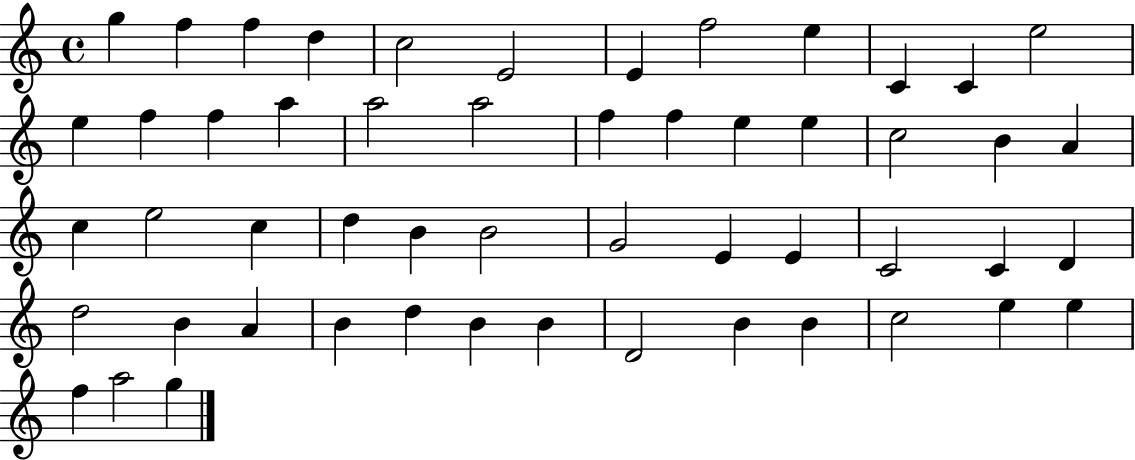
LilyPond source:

{
  \clef treble
  \time 4/4
  \defaultTimeSignature
  \key c \major
  g''4 f''4 f''4 d''4 | c''2 e'2 | e'4 f''2 e''4 | c'4 c'4 e''2 | \break e''4 f''4 f''4 a''4 | a''2 a''2 | f''4 f''4 e''4 e''4 | c''2 b'4 a'4 | \break c''4 e''2 c''4 | d''4 b'4 b'2 | g'2 e'4 e'4 | c'2 c'4 d'4 | \break d''2 b'4 a'4 | b'4 d''4 b'4 b'4 | d'2 b'4 b'4 | c''2 e''4 e''4 | \break f''4 a''2 g''4 | \bar "|."
}